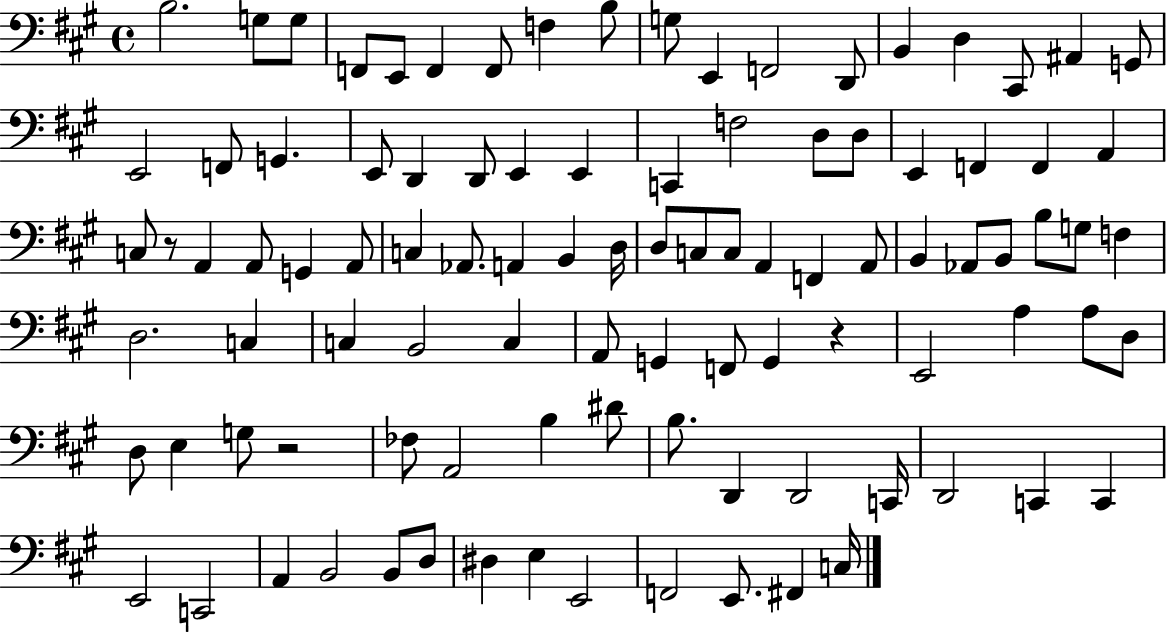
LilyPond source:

{
  \clef bass
  \time 4/4
  \defaultTimeSignature
  \key a \major
  b2. g8 g8 | f,8 e,8 f,4 f,8 f4 b8 | g8 e,4 f,2 d,8 | b,4 d4 cis,8 ais,4 g,8 | \break e,2 f,8 g,4. | e,8 d,4 d,8 e,4 e,4 | c,4 f2 d8 d8 | e,4 f,4 f,4 a,4 | \break c8 r8 a,4 a,8 g,4 a,8 | c4 aes,8. a,4 b,4 d16 | d8 c8 c8 a,4 f,4 a,8 | b,4 aes,8 b,8 b8 g8 f4 | \break d2. c4 | c4 b,2 c4 | a,8 g,4 f,8 g,4 r4 | e,2 a4 a8 d8 | \break d8 e4 g8 r2 | fes8 a,2 b4 dis'8 | b8. d,4 d,2 c,16 | d,2 c,4 c,4 | \break e,2 c,2 | a,4 b,2 b,8 d8 | dis4 e4 e,2 | f,2 e,8. fis,4 c16 | \break \bar "|."
}